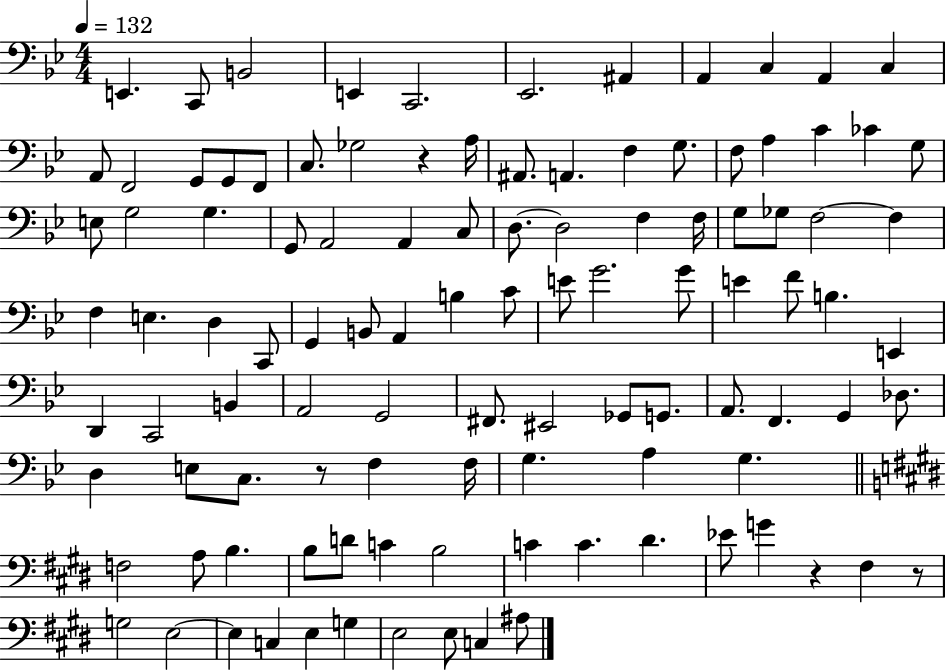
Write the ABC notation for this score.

X:1
T:
M:4/4
L:1/8
Q:1/4=132
K:Bb clef=bass
=E,,3 C,, =B,,4 | =E,,2 C,,6 | E,,6 ^A,,2 | A,,2 C,2 A,,2 C,2 |
A,, F,,4 G,, G,, F,, | C,3/2 _G,4 z2 A,/2 | ^A,,3/2 =A,,3 F,2 G,3/2 | F, A,2 C2 _C2 G, |
=E, G,4 G,3 | G,, A,,4 A,,2 C, | D,3/2- D,4 F,2 F,/2 | G, _G, F,4- F,2 |
F,2 =E,3 D,2 C,, | G,,2 =B,, A,,2 =B,2 C | =E G6 G | =E2 F =B,3 =E,,2 |
D,,2 C,,4 =B,,2 | A,,4 G,,4 | ^F,,3/2 ^E,,4 _G,, =G,,3/2 | A,,3/2 F,,3 G,,2 _D,3/2 |
D,2 =E, C,3/2 z F,2 F,/2 | G,3 A,2 G,3 ||
K:E clef=bass
=F,4 A, B,3 | B, =D =C2 B,4 | =C2 =C3 D3 | _E =G2 z2 F,2 z |
=G,4 E,4- | E,2 =C,2 E,2 =G,2 | E,4 E, =C,2 ^A, |]